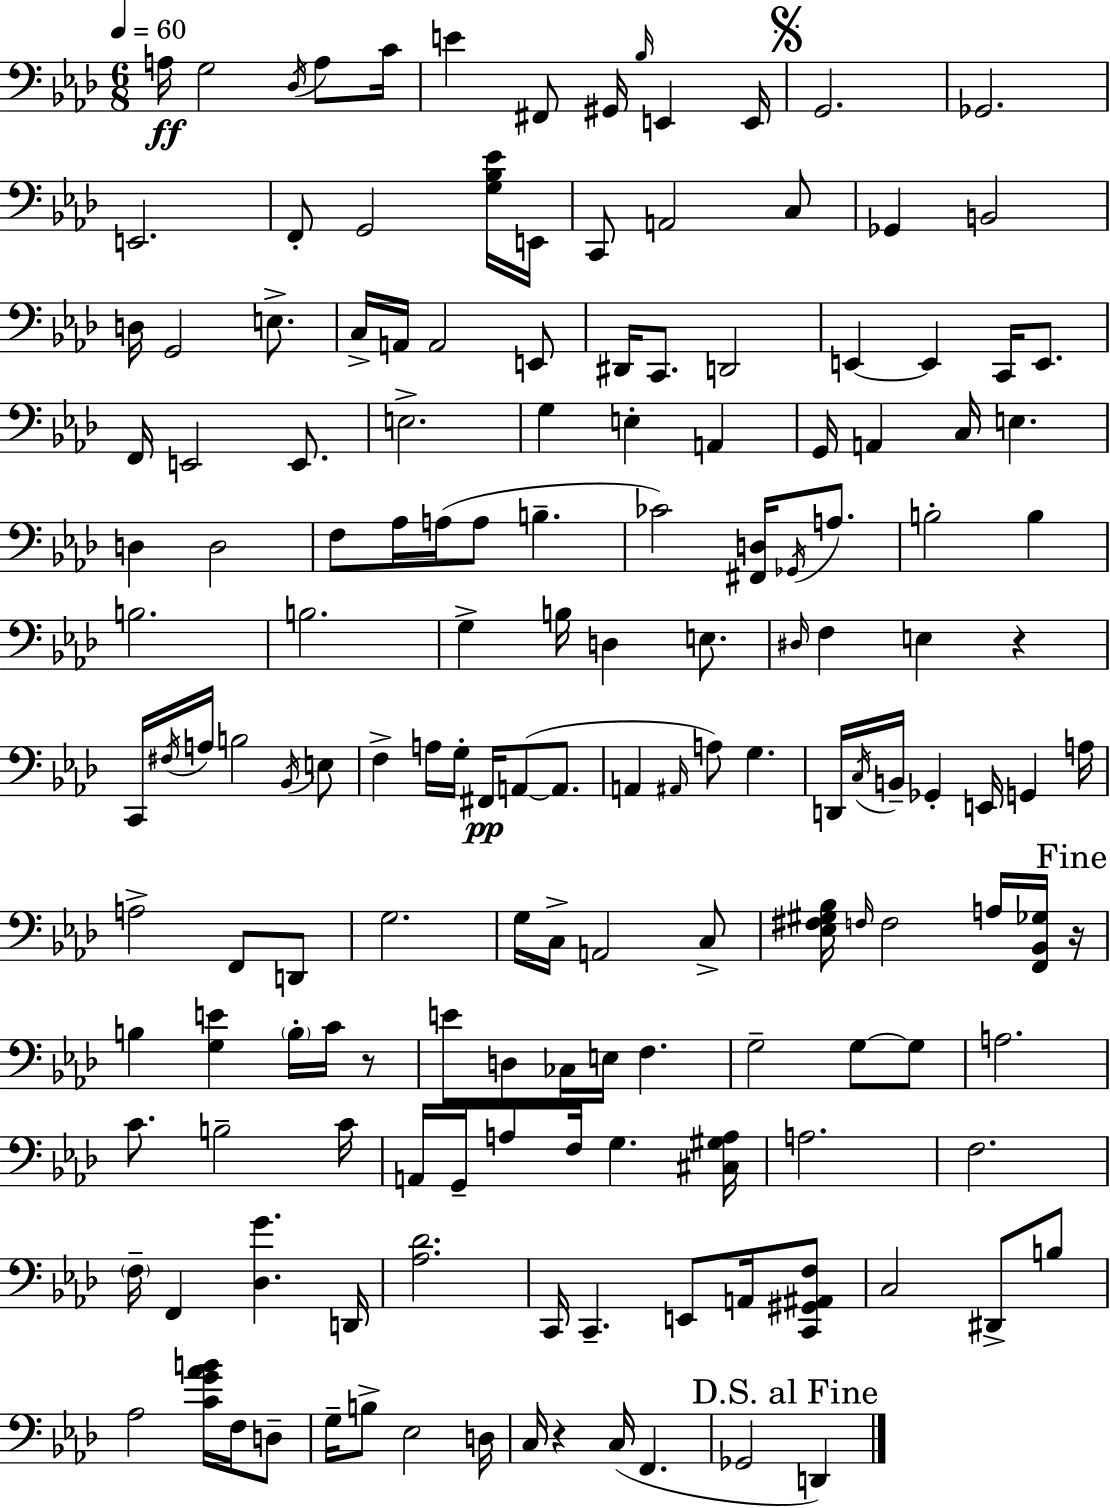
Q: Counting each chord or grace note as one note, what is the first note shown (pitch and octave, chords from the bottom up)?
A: A3